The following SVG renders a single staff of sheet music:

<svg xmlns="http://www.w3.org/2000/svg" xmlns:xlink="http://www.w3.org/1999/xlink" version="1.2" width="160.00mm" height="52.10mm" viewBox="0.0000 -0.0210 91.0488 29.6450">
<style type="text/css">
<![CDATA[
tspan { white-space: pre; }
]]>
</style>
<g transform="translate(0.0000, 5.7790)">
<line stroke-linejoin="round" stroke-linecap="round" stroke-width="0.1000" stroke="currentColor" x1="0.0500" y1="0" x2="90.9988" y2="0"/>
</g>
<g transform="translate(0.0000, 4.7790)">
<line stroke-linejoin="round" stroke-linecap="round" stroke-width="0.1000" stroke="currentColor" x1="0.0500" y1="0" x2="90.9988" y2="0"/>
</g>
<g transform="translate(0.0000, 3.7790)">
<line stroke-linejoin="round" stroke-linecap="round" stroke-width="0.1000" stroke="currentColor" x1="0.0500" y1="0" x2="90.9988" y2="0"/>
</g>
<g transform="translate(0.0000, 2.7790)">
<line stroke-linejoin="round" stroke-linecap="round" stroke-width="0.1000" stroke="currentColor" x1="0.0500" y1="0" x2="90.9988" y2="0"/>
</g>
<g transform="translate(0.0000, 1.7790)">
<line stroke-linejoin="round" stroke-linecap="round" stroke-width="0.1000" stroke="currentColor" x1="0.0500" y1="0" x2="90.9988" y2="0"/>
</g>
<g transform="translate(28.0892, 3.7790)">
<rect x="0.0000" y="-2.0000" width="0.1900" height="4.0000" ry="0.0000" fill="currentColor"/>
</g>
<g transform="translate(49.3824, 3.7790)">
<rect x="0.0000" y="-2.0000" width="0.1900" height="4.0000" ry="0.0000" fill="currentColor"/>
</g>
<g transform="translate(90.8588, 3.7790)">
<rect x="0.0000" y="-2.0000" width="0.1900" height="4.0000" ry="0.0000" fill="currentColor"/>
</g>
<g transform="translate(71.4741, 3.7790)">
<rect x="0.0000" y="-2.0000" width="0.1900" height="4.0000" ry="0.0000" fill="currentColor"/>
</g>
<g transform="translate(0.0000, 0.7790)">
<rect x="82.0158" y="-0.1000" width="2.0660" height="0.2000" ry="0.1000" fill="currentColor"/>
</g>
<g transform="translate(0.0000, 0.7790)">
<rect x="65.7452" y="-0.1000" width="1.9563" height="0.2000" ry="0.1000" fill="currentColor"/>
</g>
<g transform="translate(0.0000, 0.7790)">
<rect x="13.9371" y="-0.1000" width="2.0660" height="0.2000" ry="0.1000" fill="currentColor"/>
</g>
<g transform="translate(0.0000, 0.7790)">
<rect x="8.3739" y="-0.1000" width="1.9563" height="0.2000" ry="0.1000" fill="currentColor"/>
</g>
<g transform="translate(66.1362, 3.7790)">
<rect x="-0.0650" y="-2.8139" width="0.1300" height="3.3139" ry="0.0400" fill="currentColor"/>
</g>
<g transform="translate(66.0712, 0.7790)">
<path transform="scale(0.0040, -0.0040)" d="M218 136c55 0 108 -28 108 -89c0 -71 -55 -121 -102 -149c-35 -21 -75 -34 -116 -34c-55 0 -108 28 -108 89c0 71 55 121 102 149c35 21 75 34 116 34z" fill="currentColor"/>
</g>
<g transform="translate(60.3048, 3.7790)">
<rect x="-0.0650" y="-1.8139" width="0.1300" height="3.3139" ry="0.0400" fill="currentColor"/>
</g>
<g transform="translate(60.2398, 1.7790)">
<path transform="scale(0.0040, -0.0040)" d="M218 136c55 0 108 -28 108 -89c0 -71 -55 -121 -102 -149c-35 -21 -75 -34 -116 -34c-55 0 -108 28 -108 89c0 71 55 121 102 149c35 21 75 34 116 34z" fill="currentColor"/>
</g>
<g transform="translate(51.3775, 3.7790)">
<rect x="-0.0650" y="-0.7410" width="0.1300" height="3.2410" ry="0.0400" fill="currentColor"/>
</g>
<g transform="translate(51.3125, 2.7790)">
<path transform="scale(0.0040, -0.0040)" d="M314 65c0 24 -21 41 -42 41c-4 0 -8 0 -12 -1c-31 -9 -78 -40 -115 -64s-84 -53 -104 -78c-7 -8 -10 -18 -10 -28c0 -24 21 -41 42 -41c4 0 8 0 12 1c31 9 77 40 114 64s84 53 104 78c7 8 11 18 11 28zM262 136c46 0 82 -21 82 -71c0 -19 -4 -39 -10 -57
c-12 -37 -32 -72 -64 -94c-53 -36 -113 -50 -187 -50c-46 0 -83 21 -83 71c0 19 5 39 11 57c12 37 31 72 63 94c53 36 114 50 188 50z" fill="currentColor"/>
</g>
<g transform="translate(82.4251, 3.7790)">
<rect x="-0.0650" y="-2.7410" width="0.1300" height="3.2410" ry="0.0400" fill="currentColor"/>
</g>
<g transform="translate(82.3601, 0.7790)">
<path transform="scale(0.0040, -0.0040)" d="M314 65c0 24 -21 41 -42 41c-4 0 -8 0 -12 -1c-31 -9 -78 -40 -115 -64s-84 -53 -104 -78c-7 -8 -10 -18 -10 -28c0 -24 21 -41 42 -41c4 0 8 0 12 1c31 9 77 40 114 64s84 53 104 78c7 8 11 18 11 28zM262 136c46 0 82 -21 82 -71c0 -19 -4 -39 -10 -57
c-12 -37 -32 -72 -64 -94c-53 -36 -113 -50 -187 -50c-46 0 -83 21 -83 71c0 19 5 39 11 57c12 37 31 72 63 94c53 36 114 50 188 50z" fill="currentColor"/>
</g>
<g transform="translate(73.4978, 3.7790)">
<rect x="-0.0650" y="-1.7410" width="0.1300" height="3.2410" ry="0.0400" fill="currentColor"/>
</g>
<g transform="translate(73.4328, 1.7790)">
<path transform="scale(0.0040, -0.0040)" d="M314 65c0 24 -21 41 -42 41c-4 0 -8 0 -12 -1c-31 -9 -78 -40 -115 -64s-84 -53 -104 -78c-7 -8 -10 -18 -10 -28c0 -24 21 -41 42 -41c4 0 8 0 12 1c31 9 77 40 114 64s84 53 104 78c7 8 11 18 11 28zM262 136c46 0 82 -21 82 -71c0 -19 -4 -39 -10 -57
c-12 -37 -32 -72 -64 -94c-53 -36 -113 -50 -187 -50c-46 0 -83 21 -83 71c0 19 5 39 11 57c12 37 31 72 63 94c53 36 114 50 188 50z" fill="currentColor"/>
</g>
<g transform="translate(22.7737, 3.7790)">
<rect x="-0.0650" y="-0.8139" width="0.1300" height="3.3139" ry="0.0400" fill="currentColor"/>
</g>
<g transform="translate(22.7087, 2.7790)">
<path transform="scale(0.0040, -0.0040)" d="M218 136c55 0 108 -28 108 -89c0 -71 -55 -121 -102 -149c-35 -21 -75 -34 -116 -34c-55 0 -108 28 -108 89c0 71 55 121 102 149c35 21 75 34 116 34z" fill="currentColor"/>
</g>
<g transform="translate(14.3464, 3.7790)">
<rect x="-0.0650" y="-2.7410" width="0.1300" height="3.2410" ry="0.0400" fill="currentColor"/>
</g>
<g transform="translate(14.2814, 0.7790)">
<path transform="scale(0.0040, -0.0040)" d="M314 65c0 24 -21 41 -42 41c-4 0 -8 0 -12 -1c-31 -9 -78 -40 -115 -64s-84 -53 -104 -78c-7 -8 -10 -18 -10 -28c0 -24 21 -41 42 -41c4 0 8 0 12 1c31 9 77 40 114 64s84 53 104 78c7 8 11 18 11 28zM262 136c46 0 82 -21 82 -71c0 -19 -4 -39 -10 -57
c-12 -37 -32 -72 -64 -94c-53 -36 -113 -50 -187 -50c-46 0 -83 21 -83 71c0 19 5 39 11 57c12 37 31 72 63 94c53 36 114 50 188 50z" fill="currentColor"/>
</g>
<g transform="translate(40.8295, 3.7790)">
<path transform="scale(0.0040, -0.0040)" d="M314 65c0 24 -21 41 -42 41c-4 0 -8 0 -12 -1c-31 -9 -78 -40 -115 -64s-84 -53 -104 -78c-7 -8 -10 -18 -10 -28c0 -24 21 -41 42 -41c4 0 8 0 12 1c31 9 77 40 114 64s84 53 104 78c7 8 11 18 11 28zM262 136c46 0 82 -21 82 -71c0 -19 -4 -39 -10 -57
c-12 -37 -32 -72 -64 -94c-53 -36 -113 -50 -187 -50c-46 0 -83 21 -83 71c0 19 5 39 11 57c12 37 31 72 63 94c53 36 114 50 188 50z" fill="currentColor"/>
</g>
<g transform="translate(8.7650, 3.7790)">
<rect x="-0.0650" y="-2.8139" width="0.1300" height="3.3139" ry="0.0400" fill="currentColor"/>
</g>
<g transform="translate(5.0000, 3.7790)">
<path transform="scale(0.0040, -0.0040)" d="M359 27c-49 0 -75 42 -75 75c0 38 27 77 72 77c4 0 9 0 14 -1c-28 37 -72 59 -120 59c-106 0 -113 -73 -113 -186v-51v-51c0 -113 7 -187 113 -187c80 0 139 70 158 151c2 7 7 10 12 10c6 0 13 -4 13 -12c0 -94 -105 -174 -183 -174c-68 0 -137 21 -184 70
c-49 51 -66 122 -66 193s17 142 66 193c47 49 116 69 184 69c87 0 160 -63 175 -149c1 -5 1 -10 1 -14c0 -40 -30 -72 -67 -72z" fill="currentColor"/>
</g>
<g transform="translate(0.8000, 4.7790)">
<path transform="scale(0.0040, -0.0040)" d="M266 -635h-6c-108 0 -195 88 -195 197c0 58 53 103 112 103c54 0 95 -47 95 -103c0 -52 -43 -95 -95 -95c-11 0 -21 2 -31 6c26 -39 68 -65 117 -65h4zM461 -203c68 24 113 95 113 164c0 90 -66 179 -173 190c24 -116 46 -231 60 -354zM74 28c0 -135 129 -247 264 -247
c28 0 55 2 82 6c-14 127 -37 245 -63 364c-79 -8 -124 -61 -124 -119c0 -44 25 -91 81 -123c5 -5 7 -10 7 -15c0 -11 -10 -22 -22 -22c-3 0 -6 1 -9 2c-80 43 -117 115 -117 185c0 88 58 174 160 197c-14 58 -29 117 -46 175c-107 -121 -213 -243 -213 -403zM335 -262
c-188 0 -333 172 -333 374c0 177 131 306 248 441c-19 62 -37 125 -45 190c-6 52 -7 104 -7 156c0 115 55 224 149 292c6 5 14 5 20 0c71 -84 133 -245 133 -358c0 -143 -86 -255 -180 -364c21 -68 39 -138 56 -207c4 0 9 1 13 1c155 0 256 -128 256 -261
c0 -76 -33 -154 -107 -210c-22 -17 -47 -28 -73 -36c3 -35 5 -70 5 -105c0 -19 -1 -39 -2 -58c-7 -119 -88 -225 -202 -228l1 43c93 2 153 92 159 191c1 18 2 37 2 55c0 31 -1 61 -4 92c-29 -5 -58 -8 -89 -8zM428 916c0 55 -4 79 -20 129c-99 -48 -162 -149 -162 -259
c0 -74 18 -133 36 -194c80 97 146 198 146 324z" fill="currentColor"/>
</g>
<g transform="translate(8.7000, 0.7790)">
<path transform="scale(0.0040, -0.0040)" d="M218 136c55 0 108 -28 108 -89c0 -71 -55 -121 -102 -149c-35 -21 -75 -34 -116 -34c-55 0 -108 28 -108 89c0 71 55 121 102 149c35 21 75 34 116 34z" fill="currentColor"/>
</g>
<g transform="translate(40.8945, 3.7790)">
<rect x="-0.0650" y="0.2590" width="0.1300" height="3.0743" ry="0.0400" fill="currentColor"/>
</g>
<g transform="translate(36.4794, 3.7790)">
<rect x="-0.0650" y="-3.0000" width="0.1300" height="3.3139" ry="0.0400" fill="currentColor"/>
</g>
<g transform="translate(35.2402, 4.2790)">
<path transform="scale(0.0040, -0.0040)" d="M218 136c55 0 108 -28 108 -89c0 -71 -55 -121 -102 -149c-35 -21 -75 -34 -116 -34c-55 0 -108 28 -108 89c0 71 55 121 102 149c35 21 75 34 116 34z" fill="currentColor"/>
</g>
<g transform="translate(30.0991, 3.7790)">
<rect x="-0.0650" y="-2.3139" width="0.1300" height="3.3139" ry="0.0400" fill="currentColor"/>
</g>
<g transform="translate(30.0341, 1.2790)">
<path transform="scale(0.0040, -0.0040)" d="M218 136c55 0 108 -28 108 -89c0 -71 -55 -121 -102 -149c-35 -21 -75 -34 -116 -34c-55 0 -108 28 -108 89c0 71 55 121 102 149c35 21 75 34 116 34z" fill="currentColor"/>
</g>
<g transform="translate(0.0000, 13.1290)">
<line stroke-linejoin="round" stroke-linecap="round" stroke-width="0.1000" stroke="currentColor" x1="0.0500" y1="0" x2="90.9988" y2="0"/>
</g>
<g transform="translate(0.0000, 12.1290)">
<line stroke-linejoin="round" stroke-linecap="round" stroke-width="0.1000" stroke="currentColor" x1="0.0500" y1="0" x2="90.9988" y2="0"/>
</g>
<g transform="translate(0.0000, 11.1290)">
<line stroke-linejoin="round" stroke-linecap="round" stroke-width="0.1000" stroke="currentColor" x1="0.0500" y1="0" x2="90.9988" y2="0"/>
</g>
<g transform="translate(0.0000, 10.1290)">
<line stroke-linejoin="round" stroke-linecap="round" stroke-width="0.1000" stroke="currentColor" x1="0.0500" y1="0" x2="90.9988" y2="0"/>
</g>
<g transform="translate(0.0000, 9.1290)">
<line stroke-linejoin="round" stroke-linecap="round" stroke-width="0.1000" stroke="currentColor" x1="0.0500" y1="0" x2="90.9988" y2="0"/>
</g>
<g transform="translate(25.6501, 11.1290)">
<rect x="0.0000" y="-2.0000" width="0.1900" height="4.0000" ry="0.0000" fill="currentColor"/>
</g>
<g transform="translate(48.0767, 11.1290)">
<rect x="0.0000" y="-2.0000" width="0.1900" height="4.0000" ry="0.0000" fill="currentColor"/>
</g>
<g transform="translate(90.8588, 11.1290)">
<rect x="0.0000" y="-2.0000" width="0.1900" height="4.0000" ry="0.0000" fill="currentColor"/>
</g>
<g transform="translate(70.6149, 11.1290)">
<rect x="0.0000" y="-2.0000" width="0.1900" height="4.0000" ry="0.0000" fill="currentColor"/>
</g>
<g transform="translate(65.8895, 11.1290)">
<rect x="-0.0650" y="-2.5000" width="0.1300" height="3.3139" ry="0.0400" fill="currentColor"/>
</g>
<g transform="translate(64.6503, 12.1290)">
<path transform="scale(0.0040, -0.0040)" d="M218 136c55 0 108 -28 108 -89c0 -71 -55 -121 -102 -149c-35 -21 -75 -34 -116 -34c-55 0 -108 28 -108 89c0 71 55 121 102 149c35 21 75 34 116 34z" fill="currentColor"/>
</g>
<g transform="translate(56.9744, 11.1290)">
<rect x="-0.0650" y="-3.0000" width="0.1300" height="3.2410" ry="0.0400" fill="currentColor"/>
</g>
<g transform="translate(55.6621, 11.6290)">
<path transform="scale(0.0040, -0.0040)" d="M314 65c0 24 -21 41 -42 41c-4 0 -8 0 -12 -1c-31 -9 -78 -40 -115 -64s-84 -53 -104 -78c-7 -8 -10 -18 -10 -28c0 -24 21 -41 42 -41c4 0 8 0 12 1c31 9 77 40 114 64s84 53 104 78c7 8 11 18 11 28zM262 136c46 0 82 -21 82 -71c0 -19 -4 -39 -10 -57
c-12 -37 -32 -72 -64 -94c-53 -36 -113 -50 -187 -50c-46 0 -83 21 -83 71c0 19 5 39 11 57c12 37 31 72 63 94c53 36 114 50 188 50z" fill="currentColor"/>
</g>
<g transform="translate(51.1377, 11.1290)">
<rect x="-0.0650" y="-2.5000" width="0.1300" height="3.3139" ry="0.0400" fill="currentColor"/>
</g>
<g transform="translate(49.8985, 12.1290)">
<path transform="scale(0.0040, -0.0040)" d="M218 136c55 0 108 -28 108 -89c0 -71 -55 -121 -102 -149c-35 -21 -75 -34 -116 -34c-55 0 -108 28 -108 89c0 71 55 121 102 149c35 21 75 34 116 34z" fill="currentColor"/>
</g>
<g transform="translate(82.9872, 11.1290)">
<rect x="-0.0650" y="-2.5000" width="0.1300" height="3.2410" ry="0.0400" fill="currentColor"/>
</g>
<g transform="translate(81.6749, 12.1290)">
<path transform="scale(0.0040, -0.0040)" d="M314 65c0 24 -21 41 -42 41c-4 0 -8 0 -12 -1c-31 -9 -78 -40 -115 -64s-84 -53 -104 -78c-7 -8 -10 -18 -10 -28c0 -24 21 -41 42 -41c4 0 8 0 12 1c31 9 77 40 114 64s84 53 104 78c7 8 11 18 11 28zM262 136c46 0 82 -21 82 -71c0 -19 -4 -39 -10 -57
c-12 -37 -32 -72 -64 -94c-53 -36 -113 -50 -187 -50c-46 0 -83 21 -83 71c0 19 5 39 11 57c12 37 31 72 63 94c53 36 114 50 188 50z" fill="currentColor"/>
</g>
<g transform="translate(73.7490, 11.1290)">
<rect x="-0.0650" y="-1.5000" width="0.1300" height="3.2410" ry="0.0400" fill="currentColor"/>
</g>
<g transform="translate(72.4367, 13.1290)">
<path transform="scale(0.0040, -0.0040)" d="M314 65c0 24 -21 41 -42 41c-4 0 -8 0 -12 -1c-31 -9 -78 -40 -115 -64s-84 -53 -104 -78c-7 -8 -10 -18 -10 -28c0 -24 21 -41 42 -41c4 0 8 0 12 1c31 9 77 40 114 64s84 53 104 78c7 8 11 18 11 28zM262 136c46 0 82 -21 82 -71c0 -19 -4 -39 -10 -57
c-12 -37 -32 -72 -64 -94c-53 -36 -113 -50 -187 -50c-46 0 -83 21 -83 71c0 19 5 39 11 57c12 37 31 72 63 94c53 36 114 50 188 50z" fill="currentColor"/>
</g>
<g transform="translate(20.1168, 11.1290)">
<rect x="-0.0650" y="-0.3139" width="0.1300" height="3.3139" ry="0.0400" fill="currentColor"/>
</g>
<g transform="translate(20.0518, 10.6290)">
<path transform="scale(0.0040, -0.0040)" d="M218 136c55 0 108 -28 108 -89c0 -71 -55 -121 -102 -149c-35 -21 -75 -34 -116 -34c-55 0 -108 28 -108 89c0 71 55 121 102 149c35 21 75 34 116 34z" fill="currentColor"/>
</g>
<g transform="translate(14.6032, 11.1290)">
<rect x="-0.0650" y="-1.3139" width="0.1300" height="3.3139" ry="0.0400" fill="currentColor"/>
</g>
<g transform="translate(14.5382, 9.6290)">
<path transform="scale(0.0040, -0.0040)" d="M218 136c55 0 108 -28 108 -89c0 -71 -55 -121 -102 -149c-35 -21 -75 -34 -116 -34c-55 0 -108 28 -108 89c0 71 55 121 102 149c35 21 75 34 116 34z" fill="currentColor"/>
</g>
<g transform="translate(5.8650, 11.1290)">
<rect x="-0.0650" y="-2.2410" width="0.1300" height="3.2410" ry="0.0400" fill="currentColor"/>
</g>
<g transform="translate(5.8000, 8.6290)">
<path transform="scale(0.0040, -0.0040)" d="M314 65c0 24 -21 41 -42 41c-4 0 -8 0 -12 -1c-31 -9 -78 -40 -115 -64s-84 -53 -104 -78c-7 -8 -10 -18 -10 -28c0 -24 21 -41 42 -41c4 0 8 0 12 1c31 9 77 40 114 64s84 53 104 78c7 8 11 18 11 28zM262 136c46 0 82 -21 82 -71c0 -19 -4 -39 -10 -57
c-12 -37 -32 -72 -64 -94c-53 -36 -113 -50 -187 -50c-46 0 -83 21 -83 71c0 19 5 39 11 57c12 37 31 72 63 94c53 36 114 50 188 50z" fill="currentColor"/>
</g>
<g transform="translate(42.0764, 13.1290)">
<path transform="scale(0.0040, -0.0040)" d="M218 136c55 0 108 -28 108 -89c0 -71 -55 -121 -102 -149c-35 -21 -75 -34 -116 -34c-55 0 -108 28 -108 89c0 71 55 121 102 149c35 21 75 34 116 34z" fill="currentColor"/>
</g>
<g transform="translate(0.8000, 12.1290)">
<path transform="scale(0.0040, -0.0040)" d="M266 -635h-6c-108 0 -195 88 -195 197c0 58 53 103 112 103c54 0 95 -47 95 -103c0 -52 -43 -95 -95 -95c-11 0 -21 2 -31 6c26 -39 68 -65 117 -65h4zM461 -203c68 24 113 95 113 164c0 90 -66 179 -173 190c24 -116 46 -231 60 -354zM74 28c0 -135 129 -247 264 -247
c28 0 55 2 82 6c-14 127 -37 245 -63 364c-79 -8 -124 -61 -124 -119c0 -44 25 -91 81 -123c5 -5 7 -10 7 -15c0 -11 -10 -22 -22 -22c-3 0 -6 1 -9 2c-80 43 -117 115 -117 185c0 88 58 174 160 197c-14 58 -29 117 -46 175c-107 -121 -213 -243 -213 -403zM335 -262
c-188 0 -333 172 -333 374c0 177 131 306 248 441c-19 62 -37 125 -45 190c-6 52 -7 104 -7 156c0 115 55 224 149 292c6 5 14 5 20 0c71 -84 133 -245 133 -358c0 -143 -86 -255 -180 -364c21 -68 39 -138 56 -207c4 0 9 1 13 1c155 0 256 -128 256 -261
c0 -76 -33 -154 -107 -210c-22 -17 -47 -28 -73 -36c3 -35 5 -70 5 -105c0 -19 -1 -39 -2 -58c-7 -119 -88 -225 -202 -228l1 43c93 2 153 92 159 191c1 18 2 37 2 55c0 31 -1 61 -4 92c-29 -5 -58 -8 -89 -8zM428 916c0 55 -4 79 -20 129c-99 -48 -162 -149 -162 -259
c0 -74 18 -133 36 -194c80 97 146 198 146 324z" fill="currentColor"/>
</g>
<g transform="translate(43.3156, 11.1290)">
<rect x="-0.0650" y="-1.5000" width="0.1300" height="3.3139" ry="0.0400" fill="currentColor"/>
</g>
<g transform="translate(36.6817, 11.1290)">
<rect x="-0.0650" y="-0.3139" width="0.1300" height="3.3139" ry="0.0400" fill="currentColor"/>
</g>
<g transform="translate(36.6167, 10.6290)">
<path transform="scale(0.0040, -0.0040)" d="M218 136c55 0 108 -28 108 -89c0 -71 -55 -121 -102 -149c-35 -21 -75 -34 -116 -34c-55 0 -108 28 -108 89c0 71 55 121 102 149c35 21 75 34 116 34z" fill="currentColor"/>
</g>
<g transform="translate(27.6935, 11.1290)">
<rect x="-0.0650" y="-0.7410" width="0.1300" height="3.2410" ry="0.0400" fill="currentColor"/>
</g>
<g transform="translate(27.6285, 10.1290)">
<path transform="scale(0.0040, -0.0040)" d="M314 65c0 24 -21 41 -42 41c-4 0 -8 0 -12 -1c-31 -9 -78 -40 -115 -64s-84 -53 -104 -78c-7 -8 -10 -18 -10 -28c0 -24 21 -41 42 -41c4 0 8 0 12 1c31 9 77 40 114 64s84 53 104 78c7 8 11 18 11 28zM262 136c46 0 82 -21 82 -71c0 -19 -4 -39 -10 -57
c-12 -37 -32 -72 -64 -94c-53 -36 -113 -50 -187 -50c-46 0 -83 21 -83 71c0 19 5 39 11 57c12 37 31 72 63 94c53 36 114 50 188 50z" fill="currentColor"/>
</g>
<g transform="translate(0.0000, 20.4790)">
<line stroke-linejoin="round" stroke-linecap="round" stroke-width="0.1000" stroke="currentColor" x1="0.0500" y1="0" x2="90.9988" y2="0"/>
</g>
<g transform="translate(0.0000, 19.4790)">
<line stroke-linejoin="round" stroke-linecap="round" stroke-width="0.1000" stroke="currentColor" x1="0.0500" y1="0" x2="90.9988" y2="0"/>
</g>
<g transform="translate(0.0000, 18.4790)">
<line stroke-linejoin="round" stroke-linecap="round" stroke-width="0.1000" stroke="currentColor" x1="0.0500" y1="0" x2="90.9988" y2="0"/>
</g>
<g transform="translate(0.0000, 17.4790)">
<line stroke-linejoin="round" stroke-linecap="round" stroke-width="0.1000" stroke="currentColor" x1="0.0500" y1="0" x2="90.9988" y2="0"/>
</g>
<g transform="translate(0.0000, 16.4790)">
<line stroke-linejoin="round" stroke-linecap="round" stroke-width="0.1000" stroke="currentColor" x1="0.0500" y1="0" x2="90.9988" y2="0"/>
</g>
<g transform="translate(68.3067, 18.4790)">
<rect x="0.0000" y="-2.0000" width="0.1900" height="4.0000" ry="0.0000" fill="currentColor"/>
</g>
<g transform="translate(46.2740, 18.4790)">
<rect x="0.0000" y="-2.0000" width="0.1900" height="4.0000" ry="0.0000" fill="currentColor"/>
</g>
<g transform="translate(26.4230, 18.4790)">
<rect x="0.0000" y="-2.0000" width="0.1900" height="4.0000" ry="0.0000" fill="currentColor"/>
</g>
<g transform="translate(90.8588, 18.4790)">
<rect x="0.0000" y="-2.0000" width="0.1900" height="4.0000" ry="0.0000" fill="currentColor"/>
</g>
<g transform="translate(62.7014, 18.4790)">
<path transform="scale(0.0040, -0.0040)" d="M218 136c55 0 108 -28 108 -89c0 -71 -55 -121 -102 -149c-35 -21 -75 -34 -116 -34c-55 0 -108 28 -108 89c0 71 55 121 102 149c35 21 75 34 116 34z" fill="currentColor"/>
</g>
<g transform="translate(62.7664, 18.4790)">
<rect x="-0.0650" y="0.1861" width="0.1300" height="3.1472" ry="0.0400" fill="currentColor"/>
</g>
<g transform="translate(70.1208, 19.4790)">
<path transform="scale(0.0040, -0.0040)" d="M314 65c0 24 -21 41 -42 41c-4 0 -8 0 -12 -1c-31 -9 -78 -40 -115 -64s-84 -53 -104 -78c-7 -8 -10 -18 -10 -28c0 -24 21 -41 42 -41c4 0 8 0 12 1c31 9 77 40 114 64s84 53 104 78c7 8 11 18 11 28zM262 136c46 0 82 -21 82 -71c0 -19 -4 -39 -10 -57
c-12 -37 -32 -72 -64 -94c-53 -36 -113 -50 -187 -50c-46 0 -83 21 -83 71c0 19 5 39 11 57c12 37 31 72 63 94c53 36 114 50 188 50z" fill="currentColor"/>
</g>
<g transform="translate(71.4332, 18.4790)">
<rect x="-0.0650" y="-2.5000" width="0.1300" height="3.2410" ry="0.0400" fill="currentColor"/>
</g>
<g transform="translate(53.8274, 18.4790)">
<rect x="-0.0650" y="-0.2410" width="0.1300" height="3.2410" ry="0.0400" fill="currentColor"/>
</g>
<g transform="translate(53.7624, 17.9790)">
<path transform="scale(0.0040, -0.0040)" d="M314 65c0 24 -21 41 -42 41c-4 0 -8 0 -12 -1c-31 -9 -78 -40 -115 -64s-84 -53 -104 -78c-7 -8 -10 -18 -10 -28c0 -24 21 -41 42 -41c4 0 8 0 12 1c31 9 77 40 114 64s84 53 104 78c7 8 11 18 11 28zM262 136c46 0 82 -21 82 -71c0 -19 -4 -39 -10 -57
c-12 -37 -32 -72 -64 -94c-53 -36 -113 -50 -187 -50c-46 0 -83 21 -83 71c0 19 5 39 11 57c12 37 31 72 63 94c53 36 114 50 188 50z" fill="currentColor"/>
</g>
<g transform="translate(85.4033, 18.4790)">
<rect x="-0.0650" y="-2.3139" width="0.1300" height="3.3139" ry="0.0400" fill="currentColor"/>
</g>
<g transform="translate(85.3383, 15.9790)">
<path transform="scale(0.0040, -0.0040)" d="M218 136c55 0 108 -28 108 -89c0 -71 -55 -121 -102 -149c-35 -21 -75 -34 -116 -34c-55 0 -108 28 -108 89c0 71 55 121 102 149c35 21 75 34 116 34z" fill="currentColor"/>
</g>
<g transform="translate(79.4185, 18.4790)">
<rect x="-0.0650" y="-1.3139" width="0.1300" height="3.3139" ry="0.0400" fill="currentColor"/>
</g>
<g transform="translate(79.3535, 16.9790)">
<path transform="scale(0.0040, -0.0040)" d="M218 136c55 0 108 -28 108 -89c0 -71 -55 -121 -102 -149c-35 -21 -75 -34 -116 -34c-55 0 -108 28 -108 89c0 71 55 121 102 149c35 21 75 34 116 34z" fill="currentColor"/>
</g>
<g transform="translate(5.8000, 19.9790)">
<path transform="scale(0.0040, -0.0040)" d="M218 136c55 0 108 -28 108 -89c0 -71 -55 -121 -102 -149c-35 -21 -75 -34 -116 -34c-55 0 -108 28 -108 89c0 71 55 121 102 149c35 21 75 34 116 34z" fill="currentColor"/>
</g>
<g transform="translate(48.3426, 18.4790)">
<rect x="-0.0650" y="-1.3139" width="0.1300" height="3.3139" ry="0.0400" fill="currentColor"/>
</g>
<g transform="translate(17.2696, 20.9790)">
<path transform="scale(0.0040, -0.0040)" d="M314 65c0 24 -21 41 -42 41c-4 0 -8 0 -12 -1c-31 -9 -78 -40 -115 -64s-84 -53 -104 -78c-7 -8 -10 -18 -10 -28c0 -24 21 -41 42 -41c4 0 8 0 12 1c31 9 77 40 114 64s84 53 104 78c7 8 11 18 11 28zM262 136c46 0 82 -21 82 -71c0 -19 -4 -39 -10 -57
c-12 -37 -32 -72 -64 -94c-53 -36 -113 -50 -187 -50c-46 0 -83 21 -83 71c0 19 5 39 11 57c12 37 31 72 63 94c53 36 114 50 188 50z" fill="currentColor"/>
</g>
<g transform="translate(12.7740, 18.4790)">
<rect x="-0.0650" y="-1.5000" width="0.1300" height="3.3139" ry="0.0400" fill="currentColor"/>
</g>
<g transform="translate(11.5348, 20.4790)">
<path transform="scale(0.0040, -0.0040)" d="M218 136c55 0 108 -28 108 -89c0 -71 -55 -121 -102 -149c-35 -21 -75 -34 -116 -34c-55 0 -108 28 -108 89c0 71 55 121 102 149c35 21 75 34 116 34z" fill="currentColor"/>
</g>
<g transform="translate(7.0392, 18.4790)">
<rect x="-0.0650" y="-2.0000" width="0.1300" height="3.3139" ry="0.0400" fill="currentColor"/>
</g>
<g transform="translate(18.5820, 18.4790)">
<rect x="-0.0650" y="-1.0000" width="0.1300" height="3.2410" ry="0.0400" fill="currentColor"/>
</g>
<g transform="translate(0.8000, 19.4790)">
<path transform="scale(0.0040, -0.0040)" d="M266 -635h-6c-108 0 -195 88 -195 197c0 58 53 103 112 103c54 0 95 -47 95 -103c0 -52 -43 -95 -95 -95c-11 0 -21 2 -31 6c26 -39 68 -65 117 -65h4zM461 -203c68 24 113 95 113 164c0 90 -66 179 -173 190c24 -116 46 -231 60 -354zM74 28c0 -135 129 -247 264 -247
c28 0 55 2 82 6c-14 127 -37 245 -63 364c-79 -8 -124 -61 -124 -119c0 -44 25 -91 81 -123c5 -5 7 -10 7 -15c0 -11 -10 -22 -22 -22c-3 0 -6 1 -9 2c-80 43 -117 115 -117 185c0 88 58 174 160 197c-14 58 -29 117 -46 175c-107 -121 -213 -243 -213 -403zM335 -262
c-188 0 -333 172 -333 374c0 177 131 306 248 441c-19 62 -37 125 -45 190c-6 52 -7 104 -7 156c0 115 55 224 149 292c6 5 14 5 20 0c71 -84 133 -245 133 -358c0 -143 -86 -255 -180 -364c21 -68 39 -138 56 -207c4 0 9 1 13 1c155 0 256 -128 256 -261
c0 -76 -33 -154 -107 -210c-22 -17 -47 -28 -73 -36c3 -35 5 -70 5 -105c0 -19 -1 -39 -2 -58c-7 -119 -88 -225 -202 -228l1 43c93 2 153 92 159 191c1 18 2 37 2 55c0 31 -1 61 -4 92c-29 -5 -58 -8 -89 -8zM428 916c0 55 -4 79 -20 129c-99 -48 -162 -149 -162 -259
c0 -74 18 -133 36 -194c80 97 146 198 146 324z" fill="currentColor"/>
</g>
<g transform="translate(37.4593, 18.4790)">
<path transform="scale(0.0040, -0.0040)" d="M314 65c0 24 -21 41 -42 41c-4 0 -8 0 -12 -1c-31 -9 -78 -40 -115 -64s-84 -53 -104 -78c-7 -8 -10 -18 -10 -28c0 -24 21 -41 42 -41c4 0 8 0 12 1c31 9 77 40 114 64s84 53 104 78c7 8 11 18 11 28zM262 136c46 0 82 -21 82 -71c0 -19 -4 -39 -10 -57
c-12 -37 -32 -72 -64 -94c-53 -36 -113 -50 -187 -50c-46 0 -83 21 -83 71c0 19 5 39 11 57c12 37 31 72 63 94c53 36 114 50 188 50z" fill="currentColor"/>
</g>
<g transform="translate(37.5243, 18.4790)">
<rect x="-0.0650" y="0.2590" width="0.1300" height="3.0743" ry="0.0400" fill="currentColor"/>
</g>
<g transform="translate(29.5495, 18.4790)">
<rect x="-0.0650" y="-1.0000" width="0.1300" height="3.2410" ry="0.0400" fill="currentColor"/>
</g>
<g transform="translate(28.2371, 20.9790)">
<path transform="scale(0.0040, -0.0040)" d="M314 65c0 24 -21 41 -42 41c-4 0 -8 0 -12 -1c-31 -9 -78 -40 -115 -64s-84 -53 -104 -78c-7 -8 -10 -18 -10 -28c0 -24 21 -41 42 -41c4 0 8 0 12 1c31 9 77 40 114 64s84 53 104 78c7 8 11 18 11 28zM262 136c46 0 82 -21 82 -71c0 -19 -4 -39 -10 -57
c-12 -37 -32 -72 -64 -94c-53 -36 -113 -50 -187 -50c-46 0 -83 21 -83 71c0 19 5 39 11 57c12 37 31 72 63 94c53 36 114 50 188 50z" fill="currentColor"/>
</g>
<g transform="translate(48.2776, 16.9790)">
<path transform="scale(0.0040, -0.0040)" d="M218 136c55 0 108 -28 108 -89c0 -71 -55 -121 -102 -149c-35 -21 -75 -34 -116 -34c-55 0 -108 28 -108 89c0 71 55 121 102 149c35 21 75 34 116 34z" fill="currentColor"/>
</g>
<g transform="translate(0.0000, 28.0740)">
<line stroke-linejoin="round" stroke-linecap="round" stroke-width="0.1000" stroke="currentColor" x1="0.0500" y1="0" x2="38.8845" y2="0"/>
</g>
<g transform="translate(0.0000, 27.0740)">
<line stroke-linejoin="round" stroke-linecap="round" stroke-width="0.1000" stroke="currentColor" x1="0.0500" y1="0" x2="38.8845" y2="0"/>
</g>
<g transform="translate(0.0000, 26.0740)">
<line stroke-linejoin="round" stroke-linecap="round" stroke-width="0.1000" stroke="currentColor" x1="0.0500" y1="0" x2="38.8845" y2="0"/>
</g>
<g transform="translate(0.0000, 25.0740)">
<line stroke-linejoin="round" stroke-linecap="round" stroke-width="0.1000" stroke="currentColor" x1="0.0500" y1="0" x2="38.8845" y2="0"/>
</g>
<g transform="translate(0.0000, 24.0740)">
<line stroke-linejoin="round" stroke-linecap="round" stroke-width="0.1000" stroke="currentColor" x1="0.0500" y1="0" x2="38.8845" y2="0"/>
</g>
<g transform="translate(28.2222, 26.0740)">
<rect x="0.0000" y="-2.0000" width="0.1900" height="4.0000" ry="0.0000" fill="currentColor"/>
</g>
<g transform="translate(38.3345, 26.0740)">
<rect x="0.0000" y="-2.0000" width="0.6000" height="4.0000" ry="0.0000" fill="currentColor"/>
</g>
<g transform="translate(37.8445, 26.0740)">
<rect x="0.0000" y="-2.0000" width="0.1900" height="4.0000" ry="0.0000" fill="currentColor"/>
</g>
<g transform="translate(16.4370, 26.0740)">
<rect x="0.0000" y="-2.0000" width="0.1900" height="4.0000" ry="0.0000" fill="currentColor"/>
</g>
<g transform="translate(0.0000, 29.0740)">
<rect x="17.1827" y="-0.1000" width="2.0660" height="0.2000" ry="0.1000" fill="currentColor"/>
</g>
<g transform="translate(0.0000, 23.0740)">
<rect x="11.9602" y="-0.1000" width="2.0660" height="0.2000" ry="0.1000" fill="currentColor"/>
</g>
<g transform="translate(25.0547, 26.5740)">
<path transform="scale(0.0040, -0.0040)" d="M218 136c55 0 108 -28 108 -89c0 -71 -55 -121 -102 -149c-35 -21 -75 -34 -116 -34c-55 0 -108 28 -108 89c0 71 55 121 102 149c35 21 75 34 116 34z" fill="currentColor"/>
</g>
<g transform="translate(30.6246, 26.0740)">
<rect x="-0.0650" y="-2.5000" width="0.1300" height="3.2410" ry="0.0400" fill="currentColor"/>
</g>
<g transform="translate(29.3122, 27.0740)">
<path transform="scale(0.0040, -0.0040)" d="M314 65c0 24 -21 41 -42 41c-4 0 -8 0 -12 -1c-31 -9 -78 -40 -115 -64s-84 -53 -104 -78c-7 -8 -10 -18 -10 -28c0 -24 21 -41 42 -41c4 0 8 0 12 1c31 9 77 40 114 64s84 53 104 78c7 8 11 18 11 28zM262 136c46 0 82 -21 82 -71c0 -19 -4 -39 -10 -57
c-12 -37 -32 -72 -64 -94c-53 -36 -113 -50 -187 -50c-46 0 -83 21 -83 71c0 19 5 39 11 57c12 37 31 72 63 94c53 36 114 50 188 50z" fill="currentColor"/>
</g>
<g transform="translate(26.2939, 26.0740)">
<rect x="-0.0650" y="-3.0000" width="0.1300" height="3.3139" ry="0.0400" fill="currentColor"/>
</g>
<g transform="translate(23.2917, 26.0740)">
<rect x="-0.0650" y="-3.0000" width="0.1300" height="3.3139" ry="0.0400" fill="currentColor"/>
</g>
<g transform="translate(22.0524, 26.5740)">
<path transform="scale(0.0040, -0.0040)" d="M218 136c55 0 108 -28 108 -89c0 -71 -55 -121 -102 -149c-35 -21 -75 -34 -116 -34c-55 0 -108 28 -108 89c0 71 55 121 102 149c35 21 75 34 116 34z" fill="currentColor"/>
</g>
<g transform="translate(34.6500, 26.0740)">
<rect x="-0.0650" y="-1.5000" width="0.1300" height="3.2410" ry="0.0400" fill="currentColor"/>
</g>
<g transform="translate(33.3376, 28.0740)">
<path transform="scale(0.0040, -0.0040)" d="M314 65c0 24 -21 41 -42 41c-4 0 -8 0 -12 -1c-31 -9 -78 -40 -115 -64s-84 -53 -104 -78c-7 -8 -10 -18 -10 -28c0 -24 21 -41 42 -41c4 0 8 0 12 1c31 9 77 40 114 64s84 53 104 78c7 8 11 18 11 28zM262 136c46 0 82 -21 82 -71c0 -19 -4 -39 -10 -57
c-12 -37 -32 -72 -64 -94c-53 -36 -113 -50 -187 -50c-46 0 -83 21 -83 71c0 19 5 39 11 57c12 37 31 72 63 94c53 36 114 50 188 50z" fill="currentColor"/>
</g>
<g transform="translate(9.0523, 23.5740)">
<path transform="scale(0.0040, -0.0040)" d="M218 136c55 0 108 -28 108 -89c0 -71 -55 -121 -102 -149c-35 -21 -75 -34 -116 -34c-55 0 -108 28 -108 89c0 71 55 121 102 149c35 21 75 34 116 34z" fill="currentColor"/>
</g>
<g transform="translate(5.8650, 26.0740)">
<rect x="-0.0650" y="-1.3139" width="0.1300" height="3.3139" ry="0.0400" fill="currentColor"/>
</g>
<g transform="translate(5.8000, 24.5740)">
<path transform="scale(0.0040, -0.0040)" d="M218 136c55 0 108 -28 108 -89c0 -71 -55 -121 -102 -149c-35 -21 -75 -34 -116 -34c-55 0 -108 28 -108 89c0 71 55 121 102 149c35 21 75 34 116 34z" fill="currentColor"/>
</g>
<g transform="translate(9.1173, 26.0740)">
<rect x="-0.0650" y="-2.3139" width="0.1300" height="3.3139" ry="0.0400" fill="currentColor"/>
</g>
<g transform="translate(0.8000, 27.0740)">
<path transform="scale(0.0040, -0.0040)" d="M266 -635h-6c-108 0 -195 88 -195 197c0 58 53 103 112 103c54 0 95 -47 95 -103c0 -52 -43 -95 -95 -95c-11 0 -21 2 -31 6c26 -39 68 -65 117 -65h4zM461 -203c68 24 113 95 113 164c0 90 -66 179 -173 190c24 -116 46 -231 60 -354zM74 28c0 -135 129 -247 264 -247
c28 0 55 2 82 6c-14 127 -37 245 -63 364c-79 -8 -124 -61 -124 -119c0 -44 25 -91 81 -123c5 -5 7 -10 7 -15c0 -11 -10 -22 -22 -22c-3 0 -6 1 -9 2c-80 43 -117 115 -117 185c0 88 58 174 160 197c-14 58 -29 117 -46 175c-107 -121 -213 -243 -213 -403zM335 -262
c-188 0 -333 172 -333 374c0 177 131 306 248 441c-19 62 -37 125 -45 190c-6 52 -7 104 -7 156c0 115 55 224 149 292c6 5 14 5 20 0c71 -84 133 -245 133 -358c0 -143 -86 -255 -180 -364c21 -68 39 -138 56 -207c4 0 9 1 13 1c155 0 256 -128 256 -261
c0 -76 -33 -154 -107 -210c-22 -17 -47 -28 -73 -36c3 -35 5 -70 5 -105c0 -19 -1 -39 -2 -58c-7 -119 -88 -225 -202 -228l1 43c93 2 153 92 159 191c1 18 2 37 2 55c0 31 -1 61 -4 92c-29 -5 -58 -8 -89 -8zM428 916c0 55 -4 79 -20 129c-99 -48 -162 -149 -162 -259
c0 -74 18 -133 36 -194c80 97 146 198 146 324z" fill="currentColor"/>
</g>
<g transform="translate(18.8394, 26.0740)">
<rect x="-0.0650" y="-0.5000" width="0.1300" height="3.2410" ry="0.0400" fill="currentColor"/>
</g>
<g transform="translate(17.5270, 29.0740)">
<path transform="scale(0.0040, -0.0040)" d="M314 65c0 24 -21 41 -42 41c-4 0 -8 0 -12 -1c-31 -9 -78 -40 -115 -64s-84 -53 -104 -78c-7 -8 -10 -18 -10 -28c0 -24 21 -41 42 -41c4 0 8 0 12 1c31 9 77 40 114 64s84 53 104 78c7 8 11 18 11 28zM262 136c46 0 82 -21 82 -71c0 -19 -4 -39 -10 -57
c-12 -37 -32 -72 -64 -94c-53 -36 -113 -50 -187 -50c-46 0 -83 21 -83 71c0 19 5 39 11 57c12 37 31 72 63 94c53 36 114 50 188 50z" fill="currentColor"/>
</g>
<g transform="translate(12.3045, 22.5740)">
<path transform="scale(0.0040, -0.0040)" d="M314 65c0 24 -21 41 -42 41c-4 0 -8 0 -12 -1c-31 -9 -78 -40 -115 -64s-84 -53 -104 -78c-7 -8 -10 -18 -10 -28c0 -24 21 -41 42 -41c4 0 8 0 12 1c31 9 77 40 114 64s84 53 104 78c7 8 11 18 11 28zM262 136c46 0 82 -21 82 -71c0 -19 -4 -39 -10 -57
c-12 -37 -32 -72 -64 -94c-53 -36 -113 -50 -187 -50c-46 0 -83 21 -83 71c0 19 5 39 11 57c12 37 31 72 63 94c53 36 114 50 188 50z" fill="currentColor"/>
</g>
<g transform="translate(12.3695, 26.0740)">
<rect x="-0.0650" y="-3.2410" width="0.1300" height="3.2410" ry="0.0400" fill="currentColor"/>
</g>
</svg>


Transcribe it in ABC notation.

X:1
T:
M:C
L:1/8
K:C
a2 a4 d2 | g2 A2 B4 | d4 f2 a2 | f4 a4 |
g4 e2 c2 | d4 c2 E2 | G2 A4 G2 | E4 G4 |
F2 E2 D4 | D4 B4 | e2 c4 B2 | G4 e2 g2 |
e2 g2 b4 | C4 A2 A2 | G4 E4 |]